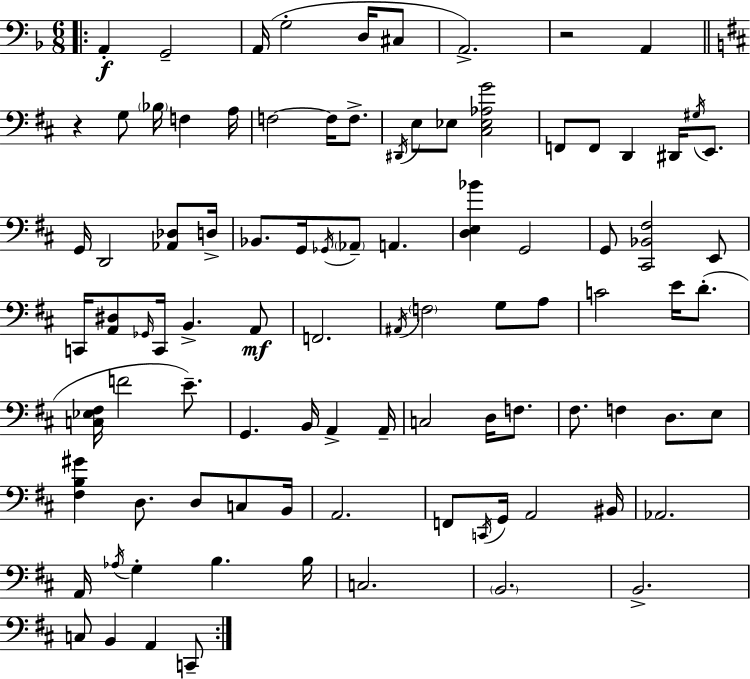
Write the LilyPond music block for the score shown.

{
  \clef bass
  \numericTimeSignature
  \time 6/8
  \key f \major
  \repeat volta 2 { \bar ".|:" a,4-.\f g,2-- | a,16( g2-. d16 cis8 | a,2.->) | r2 a,4 | \break \bar "||" \break \key b \minor r4 g8 \parenthesize bes16 f4 a16 | f2~ f16 f8.-> | \acciaccatura { dis,16 } e8 ees8 <cis ees aes g'>2 | f,8 f,8 d,4 dis,16 \acciaccatura { gis16 } e,8. | \break g,16 d,2 <aes, des>8 d16-> | bes,8. g,16 \acciaccatura { ges,16 } \parenthesize aes,8-- a,4. | <d e bes'>4 g,2 | g,8 <cis, bes, fis>2 e,8 | \break c,16 <a, dis>8 \grace { ges,16 } c,16 b,4.-> a,8\mf | f,2. | \acciaccatura { ais,16 } \parenthesize f2 g8 a8 | c'2 e'16 d'8.-.( | \break <c ees fis>16 f'2 e'8.--) | g,4. b,16 a,4-> a,16-- | c2 d16 f8. | fis8. f4 d8. e8 | \break <fis b gis'>4 d8. d8 c8 b,16 | a,2. | f,8 \acciaccatura { c,16 } g,16 a,2 bis,16 | aes,2. | \break a,16 \acciaccatura { aes16 } g4-. b4. b16 | c2. | \parenthesize b,2. | b,2.-> | \break c8 b,4 a,4 c,8-- | }
}